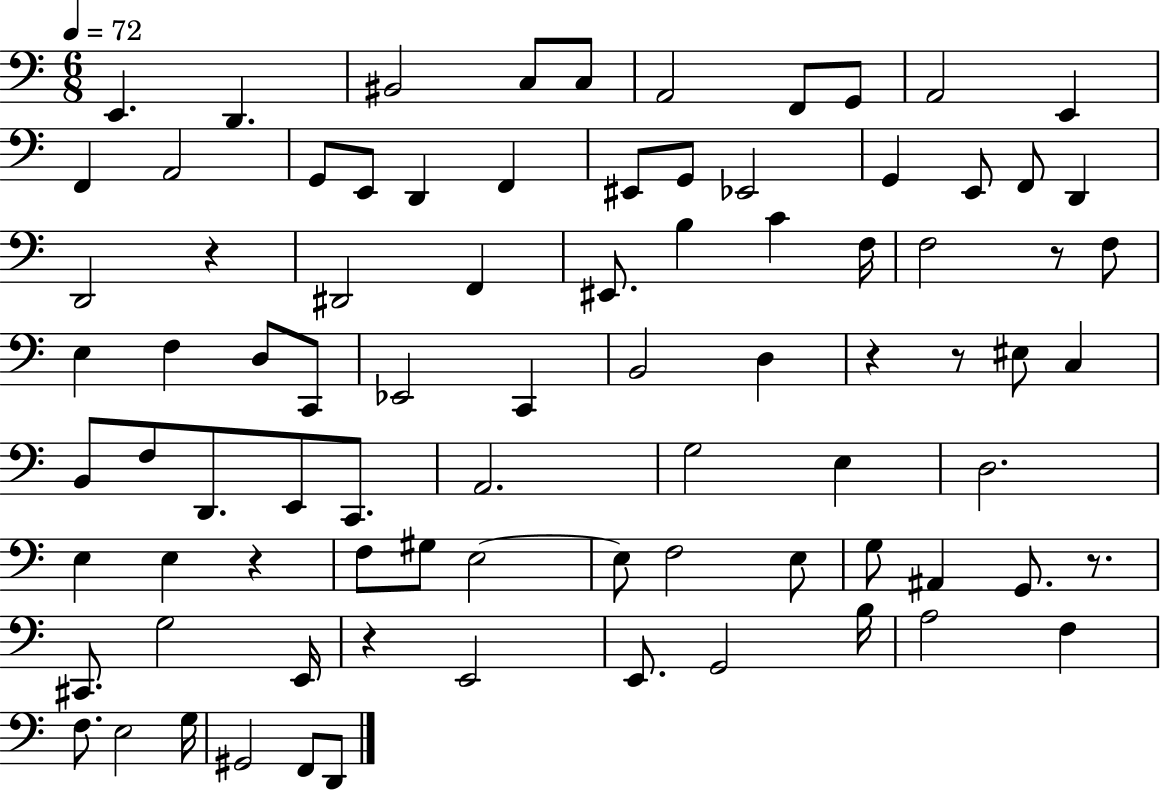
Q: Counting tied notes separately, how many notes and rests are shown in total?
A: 84